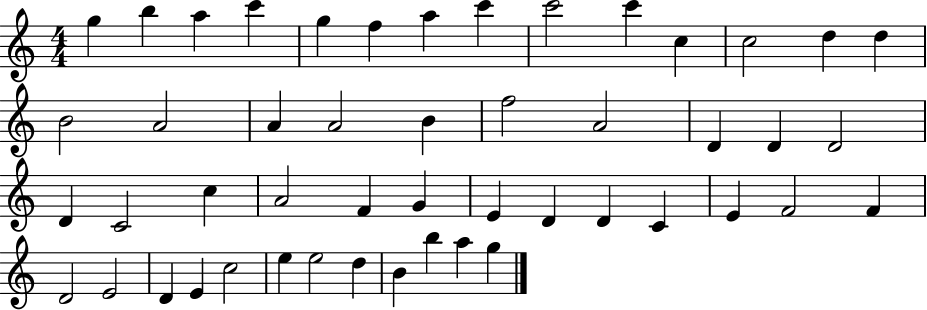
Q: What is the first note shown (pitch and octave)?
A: G5